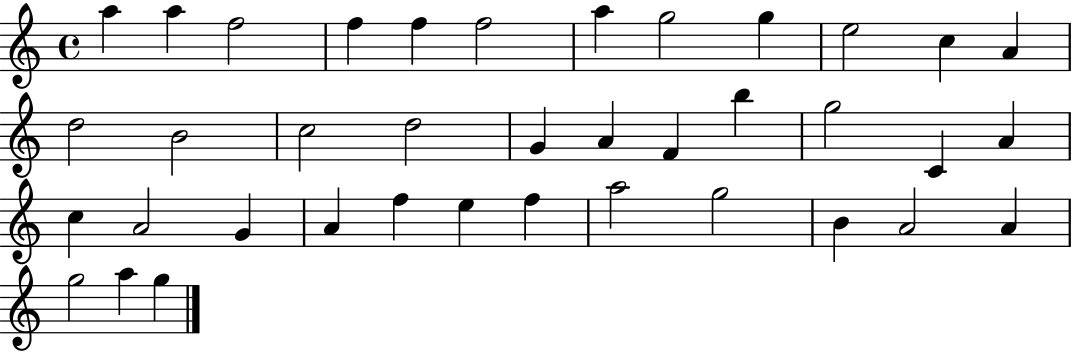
{
  \clef treble
  \time 4/4
  \defaultTimeSignature
  \key c \major
  a''4 a''4 f''2 | f''4 f''4 f''2 | a''4 g''2 g''4 | e''2 c''4 a'4 | \break d''2 b'2 | c''2 d''2 | g'4 a'4 f'4 b''4 | g''2 c'4 a'4 | \break c''4 a'2 g'4 | a'4 f''4 e''4 f''4 | a''2 g''2 | b'4 a'2 a'4 | \break g''2 a''4 g''4 | \bar "|."
}